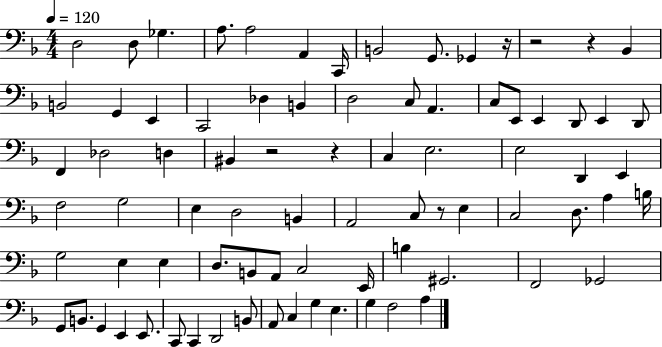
{
  \clef bass
  \numericTimeSignature
  \time 4/4
  \key f \major
  \tempo 4 = 120
  d2 d8 ges4. | a8. a2 a,4 c,16 | b,2 g,8. ges,4 r16 | r2 r4 bes,4 | \break b,2 g,4 e,4 | c,2 des4 b,4 | d2 c8 a,4. | c8 e,8 e,4 d,8 e,4 d,8 | \break f,4 des2 d4 | bis,4 r2 r4 | c4 e2. | e2 d,4 e,4 | \break f2 g2 | e4 d2 b,4 | a,2 c8 r8 e4 | c2 d8. a4 b16 | \break g2 e4 e4 | d8. b,8 a,8 c2 e,16 | b4 gis,2. | f,2 ges,2 | \break g,8 b,8. g,4 e,4 e,8. | c,8 c,4 d,2 b,8 | a,8 c4 g4 e4. | g4 f2 a4 | \break \bar "|."
}